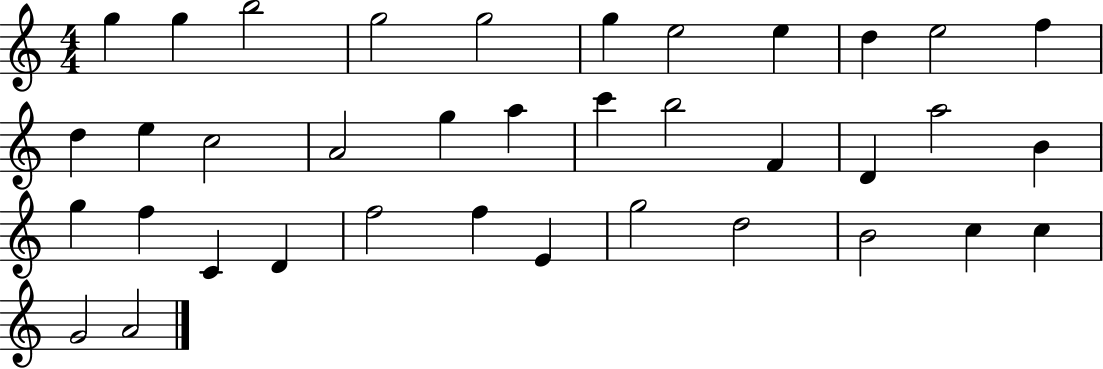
G5/q G5/q B5/h G5/h G5/h G5/q E5/h E5/q D5/q E5/h F5/q D5/q E5/q C5/h A4/h G5/q A5/q C6/q B5/h F4/q D4/q A5/h B4/q G5/q F5/q C4/q D4/q F5/h F5/q E4/q G5/h D5/h B4/h C5/q C5/q G4/h A4/h